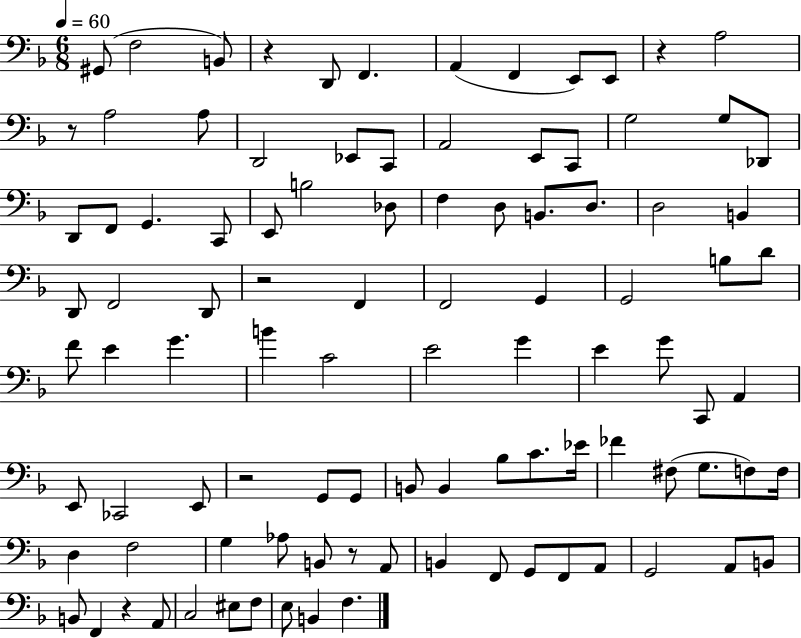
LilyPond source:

{
  \clef bass
  \numericTimeSignature
  \time 6/8
  \key f \major
  \tempo 4 = 60
  gis,8( f2 b,8) | r4 d,8 f,4. | a,4( f,4 e,8) e,8 | r4 a2 | \break r8 a2 a8 | d,2 ees,8 c,8 | a,2 e,8 c,8 | g2 g8 des,8 | \break d,8 f,8 g,4. c,8 | e,8 b2 des8 | f4 d8 b,8. d8. | d2 b,4 | \break d,8 f,2 d,8 | r2 f,4 | f,2 g,4 | g,2 b8 d'8 | \break f'8 e'4 g'4. | b'4 c'2 | e'2 g'4 | e'4 g'8 c,8 a,4 | \break e,8 ces,2 e,8 | r2 g,8 g,8 | b,8 b,4 bes8 c'8. ees'16 | fes'4 fis8( g8. f8) f16 | \break d4 f2 | g4 aes8 b,8 r8 a,8 | b,4 f,8 g,8 f,8 a,8 | g,2 a,8 b,8 | \break b,8 f,4 r4 a,8 | c2 eis8 f8 | e8 b,4 f4. | \bar "|."
}